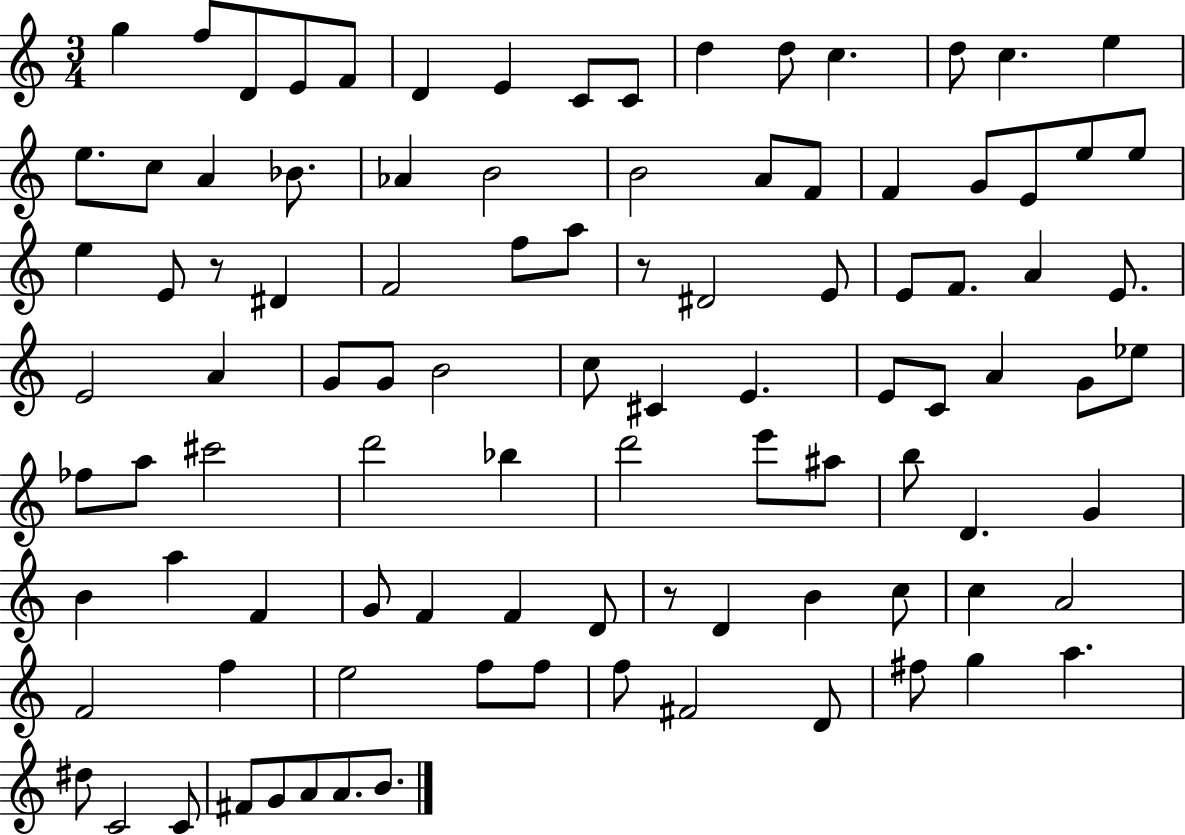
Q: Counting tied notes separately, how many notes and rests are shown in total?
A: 99